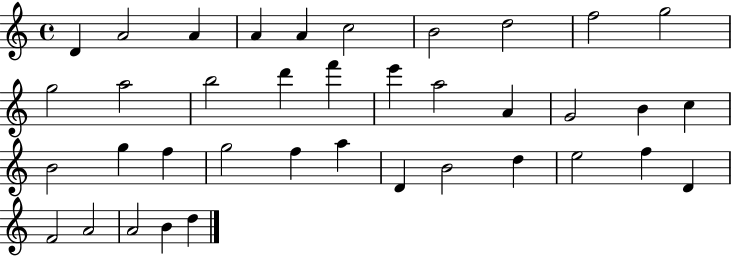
X:1
T:
M:C
L:1/8
K:C
D2 A4 A2 | A2 A2 c4 | B4 d4 | f4 g4 |
g4 a4 | b4 d'2 f'2 | e'2 a4 A2 | G4 B2 c2 |
B4 g2 f2 | g4 f2 a2 | D2 B4 d2 | e4 f2 D2 |
F4 A4 | A4 B2 d2 |]